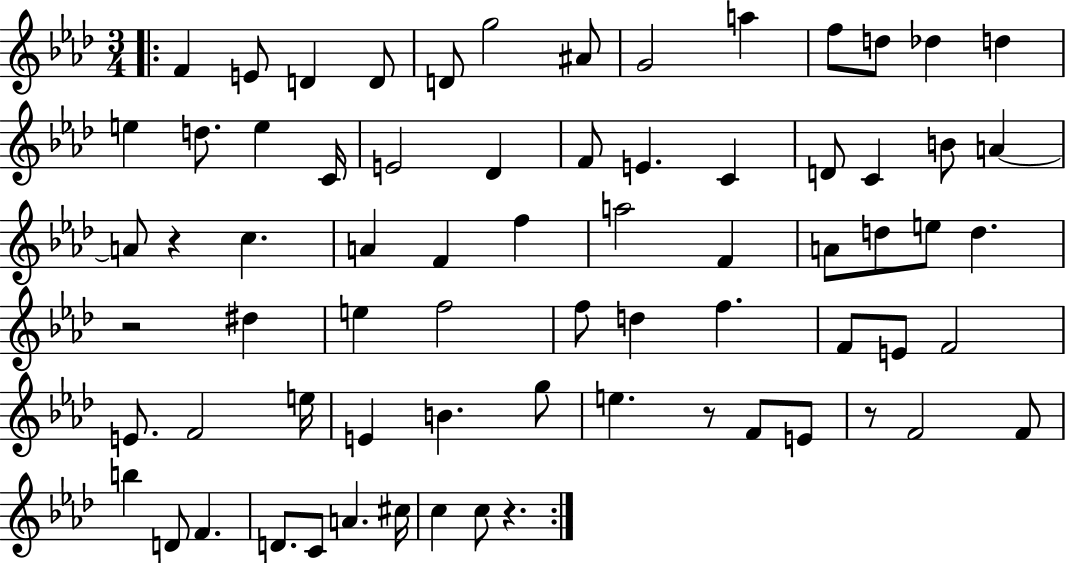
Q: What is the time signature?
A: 3/4